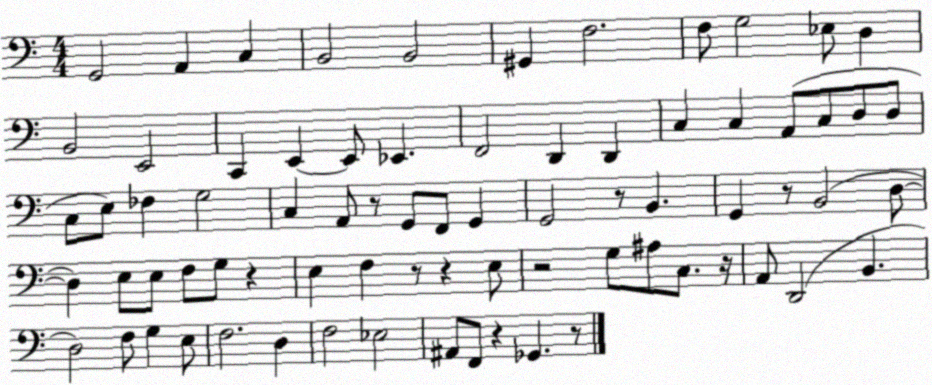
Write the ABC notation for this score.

X:1
T:
M:4/4
L:1/8
K:C clef=bass
G,,4 A,,2 C,2 | B,,4 B,,4 | ^G,,2 F,6 | F, G,4 _E, D,2 |
B,,4 E,,4 | C,,2 E,,2- E,, _E,,3 | F,,4 D,,2 D,,2 | C,2 C,2 (A,, C, D, D, |
C, E,) _F,2 G,4 | C,2 A,, z G,, F,, G,,2 | G,,4 z B,,3 | G,,2 z (B,,4 D,- |
D,2) E, E, F, G, z2 | E,2 F,2 z z2 E, | z4 G, ^A, C,3/2 z/2 | A,, (D,,4 B,,3 |
D,4) F, G,2 E, | F,6 D,2 | F,4 _E,4 | ^A,, F,, z2 _G,,3 z |]